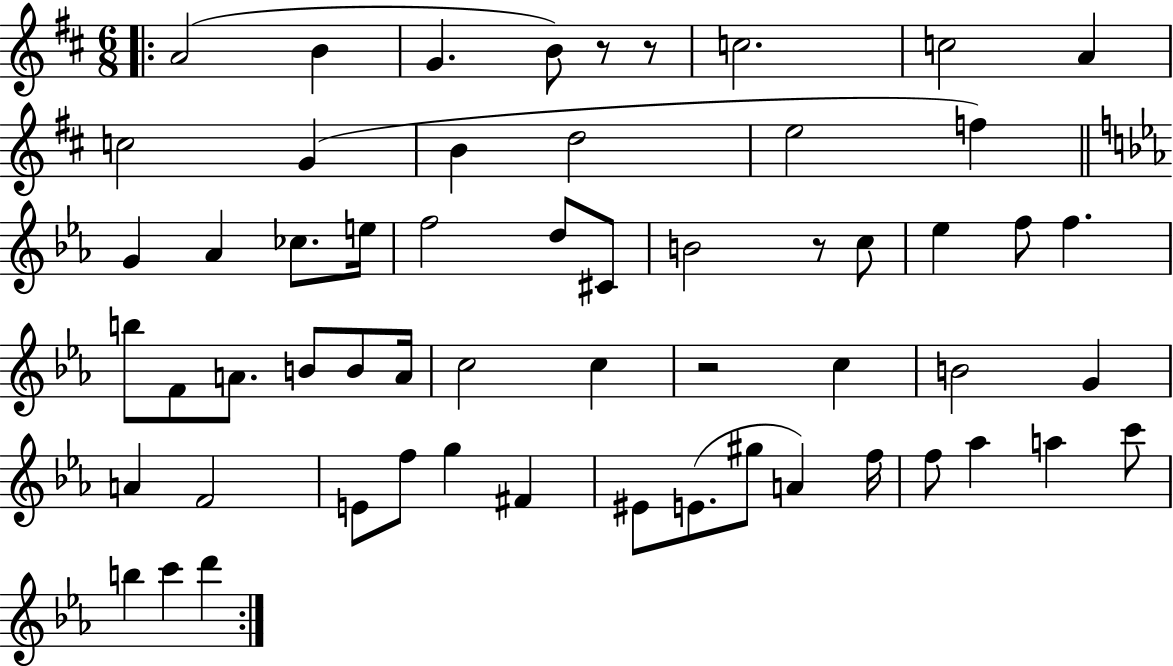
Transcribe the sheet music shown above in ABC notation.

X:1
T:
M:6/8
L:1/8
K:D
|: (A4 B2 | G3 B) z z | =c6 | =c4 A2 |
=c4 (G2 | B2 d4 | e4 =f2) ||
K:Eb
G2 A2 _c3/2 =e/2 | f4 d ^C | =B4 z c | e2 f f3 |
=b F =A3/2 =B =B =A/2 | c4 c2 | z4 c2 | =B4 G2 |
=A2 F4 | =E f g2 ^F2 | ^E (=E3/2 ^g =A2) f/2 | f a2 =a2 c' |
=b2 c'2 d'2 :|